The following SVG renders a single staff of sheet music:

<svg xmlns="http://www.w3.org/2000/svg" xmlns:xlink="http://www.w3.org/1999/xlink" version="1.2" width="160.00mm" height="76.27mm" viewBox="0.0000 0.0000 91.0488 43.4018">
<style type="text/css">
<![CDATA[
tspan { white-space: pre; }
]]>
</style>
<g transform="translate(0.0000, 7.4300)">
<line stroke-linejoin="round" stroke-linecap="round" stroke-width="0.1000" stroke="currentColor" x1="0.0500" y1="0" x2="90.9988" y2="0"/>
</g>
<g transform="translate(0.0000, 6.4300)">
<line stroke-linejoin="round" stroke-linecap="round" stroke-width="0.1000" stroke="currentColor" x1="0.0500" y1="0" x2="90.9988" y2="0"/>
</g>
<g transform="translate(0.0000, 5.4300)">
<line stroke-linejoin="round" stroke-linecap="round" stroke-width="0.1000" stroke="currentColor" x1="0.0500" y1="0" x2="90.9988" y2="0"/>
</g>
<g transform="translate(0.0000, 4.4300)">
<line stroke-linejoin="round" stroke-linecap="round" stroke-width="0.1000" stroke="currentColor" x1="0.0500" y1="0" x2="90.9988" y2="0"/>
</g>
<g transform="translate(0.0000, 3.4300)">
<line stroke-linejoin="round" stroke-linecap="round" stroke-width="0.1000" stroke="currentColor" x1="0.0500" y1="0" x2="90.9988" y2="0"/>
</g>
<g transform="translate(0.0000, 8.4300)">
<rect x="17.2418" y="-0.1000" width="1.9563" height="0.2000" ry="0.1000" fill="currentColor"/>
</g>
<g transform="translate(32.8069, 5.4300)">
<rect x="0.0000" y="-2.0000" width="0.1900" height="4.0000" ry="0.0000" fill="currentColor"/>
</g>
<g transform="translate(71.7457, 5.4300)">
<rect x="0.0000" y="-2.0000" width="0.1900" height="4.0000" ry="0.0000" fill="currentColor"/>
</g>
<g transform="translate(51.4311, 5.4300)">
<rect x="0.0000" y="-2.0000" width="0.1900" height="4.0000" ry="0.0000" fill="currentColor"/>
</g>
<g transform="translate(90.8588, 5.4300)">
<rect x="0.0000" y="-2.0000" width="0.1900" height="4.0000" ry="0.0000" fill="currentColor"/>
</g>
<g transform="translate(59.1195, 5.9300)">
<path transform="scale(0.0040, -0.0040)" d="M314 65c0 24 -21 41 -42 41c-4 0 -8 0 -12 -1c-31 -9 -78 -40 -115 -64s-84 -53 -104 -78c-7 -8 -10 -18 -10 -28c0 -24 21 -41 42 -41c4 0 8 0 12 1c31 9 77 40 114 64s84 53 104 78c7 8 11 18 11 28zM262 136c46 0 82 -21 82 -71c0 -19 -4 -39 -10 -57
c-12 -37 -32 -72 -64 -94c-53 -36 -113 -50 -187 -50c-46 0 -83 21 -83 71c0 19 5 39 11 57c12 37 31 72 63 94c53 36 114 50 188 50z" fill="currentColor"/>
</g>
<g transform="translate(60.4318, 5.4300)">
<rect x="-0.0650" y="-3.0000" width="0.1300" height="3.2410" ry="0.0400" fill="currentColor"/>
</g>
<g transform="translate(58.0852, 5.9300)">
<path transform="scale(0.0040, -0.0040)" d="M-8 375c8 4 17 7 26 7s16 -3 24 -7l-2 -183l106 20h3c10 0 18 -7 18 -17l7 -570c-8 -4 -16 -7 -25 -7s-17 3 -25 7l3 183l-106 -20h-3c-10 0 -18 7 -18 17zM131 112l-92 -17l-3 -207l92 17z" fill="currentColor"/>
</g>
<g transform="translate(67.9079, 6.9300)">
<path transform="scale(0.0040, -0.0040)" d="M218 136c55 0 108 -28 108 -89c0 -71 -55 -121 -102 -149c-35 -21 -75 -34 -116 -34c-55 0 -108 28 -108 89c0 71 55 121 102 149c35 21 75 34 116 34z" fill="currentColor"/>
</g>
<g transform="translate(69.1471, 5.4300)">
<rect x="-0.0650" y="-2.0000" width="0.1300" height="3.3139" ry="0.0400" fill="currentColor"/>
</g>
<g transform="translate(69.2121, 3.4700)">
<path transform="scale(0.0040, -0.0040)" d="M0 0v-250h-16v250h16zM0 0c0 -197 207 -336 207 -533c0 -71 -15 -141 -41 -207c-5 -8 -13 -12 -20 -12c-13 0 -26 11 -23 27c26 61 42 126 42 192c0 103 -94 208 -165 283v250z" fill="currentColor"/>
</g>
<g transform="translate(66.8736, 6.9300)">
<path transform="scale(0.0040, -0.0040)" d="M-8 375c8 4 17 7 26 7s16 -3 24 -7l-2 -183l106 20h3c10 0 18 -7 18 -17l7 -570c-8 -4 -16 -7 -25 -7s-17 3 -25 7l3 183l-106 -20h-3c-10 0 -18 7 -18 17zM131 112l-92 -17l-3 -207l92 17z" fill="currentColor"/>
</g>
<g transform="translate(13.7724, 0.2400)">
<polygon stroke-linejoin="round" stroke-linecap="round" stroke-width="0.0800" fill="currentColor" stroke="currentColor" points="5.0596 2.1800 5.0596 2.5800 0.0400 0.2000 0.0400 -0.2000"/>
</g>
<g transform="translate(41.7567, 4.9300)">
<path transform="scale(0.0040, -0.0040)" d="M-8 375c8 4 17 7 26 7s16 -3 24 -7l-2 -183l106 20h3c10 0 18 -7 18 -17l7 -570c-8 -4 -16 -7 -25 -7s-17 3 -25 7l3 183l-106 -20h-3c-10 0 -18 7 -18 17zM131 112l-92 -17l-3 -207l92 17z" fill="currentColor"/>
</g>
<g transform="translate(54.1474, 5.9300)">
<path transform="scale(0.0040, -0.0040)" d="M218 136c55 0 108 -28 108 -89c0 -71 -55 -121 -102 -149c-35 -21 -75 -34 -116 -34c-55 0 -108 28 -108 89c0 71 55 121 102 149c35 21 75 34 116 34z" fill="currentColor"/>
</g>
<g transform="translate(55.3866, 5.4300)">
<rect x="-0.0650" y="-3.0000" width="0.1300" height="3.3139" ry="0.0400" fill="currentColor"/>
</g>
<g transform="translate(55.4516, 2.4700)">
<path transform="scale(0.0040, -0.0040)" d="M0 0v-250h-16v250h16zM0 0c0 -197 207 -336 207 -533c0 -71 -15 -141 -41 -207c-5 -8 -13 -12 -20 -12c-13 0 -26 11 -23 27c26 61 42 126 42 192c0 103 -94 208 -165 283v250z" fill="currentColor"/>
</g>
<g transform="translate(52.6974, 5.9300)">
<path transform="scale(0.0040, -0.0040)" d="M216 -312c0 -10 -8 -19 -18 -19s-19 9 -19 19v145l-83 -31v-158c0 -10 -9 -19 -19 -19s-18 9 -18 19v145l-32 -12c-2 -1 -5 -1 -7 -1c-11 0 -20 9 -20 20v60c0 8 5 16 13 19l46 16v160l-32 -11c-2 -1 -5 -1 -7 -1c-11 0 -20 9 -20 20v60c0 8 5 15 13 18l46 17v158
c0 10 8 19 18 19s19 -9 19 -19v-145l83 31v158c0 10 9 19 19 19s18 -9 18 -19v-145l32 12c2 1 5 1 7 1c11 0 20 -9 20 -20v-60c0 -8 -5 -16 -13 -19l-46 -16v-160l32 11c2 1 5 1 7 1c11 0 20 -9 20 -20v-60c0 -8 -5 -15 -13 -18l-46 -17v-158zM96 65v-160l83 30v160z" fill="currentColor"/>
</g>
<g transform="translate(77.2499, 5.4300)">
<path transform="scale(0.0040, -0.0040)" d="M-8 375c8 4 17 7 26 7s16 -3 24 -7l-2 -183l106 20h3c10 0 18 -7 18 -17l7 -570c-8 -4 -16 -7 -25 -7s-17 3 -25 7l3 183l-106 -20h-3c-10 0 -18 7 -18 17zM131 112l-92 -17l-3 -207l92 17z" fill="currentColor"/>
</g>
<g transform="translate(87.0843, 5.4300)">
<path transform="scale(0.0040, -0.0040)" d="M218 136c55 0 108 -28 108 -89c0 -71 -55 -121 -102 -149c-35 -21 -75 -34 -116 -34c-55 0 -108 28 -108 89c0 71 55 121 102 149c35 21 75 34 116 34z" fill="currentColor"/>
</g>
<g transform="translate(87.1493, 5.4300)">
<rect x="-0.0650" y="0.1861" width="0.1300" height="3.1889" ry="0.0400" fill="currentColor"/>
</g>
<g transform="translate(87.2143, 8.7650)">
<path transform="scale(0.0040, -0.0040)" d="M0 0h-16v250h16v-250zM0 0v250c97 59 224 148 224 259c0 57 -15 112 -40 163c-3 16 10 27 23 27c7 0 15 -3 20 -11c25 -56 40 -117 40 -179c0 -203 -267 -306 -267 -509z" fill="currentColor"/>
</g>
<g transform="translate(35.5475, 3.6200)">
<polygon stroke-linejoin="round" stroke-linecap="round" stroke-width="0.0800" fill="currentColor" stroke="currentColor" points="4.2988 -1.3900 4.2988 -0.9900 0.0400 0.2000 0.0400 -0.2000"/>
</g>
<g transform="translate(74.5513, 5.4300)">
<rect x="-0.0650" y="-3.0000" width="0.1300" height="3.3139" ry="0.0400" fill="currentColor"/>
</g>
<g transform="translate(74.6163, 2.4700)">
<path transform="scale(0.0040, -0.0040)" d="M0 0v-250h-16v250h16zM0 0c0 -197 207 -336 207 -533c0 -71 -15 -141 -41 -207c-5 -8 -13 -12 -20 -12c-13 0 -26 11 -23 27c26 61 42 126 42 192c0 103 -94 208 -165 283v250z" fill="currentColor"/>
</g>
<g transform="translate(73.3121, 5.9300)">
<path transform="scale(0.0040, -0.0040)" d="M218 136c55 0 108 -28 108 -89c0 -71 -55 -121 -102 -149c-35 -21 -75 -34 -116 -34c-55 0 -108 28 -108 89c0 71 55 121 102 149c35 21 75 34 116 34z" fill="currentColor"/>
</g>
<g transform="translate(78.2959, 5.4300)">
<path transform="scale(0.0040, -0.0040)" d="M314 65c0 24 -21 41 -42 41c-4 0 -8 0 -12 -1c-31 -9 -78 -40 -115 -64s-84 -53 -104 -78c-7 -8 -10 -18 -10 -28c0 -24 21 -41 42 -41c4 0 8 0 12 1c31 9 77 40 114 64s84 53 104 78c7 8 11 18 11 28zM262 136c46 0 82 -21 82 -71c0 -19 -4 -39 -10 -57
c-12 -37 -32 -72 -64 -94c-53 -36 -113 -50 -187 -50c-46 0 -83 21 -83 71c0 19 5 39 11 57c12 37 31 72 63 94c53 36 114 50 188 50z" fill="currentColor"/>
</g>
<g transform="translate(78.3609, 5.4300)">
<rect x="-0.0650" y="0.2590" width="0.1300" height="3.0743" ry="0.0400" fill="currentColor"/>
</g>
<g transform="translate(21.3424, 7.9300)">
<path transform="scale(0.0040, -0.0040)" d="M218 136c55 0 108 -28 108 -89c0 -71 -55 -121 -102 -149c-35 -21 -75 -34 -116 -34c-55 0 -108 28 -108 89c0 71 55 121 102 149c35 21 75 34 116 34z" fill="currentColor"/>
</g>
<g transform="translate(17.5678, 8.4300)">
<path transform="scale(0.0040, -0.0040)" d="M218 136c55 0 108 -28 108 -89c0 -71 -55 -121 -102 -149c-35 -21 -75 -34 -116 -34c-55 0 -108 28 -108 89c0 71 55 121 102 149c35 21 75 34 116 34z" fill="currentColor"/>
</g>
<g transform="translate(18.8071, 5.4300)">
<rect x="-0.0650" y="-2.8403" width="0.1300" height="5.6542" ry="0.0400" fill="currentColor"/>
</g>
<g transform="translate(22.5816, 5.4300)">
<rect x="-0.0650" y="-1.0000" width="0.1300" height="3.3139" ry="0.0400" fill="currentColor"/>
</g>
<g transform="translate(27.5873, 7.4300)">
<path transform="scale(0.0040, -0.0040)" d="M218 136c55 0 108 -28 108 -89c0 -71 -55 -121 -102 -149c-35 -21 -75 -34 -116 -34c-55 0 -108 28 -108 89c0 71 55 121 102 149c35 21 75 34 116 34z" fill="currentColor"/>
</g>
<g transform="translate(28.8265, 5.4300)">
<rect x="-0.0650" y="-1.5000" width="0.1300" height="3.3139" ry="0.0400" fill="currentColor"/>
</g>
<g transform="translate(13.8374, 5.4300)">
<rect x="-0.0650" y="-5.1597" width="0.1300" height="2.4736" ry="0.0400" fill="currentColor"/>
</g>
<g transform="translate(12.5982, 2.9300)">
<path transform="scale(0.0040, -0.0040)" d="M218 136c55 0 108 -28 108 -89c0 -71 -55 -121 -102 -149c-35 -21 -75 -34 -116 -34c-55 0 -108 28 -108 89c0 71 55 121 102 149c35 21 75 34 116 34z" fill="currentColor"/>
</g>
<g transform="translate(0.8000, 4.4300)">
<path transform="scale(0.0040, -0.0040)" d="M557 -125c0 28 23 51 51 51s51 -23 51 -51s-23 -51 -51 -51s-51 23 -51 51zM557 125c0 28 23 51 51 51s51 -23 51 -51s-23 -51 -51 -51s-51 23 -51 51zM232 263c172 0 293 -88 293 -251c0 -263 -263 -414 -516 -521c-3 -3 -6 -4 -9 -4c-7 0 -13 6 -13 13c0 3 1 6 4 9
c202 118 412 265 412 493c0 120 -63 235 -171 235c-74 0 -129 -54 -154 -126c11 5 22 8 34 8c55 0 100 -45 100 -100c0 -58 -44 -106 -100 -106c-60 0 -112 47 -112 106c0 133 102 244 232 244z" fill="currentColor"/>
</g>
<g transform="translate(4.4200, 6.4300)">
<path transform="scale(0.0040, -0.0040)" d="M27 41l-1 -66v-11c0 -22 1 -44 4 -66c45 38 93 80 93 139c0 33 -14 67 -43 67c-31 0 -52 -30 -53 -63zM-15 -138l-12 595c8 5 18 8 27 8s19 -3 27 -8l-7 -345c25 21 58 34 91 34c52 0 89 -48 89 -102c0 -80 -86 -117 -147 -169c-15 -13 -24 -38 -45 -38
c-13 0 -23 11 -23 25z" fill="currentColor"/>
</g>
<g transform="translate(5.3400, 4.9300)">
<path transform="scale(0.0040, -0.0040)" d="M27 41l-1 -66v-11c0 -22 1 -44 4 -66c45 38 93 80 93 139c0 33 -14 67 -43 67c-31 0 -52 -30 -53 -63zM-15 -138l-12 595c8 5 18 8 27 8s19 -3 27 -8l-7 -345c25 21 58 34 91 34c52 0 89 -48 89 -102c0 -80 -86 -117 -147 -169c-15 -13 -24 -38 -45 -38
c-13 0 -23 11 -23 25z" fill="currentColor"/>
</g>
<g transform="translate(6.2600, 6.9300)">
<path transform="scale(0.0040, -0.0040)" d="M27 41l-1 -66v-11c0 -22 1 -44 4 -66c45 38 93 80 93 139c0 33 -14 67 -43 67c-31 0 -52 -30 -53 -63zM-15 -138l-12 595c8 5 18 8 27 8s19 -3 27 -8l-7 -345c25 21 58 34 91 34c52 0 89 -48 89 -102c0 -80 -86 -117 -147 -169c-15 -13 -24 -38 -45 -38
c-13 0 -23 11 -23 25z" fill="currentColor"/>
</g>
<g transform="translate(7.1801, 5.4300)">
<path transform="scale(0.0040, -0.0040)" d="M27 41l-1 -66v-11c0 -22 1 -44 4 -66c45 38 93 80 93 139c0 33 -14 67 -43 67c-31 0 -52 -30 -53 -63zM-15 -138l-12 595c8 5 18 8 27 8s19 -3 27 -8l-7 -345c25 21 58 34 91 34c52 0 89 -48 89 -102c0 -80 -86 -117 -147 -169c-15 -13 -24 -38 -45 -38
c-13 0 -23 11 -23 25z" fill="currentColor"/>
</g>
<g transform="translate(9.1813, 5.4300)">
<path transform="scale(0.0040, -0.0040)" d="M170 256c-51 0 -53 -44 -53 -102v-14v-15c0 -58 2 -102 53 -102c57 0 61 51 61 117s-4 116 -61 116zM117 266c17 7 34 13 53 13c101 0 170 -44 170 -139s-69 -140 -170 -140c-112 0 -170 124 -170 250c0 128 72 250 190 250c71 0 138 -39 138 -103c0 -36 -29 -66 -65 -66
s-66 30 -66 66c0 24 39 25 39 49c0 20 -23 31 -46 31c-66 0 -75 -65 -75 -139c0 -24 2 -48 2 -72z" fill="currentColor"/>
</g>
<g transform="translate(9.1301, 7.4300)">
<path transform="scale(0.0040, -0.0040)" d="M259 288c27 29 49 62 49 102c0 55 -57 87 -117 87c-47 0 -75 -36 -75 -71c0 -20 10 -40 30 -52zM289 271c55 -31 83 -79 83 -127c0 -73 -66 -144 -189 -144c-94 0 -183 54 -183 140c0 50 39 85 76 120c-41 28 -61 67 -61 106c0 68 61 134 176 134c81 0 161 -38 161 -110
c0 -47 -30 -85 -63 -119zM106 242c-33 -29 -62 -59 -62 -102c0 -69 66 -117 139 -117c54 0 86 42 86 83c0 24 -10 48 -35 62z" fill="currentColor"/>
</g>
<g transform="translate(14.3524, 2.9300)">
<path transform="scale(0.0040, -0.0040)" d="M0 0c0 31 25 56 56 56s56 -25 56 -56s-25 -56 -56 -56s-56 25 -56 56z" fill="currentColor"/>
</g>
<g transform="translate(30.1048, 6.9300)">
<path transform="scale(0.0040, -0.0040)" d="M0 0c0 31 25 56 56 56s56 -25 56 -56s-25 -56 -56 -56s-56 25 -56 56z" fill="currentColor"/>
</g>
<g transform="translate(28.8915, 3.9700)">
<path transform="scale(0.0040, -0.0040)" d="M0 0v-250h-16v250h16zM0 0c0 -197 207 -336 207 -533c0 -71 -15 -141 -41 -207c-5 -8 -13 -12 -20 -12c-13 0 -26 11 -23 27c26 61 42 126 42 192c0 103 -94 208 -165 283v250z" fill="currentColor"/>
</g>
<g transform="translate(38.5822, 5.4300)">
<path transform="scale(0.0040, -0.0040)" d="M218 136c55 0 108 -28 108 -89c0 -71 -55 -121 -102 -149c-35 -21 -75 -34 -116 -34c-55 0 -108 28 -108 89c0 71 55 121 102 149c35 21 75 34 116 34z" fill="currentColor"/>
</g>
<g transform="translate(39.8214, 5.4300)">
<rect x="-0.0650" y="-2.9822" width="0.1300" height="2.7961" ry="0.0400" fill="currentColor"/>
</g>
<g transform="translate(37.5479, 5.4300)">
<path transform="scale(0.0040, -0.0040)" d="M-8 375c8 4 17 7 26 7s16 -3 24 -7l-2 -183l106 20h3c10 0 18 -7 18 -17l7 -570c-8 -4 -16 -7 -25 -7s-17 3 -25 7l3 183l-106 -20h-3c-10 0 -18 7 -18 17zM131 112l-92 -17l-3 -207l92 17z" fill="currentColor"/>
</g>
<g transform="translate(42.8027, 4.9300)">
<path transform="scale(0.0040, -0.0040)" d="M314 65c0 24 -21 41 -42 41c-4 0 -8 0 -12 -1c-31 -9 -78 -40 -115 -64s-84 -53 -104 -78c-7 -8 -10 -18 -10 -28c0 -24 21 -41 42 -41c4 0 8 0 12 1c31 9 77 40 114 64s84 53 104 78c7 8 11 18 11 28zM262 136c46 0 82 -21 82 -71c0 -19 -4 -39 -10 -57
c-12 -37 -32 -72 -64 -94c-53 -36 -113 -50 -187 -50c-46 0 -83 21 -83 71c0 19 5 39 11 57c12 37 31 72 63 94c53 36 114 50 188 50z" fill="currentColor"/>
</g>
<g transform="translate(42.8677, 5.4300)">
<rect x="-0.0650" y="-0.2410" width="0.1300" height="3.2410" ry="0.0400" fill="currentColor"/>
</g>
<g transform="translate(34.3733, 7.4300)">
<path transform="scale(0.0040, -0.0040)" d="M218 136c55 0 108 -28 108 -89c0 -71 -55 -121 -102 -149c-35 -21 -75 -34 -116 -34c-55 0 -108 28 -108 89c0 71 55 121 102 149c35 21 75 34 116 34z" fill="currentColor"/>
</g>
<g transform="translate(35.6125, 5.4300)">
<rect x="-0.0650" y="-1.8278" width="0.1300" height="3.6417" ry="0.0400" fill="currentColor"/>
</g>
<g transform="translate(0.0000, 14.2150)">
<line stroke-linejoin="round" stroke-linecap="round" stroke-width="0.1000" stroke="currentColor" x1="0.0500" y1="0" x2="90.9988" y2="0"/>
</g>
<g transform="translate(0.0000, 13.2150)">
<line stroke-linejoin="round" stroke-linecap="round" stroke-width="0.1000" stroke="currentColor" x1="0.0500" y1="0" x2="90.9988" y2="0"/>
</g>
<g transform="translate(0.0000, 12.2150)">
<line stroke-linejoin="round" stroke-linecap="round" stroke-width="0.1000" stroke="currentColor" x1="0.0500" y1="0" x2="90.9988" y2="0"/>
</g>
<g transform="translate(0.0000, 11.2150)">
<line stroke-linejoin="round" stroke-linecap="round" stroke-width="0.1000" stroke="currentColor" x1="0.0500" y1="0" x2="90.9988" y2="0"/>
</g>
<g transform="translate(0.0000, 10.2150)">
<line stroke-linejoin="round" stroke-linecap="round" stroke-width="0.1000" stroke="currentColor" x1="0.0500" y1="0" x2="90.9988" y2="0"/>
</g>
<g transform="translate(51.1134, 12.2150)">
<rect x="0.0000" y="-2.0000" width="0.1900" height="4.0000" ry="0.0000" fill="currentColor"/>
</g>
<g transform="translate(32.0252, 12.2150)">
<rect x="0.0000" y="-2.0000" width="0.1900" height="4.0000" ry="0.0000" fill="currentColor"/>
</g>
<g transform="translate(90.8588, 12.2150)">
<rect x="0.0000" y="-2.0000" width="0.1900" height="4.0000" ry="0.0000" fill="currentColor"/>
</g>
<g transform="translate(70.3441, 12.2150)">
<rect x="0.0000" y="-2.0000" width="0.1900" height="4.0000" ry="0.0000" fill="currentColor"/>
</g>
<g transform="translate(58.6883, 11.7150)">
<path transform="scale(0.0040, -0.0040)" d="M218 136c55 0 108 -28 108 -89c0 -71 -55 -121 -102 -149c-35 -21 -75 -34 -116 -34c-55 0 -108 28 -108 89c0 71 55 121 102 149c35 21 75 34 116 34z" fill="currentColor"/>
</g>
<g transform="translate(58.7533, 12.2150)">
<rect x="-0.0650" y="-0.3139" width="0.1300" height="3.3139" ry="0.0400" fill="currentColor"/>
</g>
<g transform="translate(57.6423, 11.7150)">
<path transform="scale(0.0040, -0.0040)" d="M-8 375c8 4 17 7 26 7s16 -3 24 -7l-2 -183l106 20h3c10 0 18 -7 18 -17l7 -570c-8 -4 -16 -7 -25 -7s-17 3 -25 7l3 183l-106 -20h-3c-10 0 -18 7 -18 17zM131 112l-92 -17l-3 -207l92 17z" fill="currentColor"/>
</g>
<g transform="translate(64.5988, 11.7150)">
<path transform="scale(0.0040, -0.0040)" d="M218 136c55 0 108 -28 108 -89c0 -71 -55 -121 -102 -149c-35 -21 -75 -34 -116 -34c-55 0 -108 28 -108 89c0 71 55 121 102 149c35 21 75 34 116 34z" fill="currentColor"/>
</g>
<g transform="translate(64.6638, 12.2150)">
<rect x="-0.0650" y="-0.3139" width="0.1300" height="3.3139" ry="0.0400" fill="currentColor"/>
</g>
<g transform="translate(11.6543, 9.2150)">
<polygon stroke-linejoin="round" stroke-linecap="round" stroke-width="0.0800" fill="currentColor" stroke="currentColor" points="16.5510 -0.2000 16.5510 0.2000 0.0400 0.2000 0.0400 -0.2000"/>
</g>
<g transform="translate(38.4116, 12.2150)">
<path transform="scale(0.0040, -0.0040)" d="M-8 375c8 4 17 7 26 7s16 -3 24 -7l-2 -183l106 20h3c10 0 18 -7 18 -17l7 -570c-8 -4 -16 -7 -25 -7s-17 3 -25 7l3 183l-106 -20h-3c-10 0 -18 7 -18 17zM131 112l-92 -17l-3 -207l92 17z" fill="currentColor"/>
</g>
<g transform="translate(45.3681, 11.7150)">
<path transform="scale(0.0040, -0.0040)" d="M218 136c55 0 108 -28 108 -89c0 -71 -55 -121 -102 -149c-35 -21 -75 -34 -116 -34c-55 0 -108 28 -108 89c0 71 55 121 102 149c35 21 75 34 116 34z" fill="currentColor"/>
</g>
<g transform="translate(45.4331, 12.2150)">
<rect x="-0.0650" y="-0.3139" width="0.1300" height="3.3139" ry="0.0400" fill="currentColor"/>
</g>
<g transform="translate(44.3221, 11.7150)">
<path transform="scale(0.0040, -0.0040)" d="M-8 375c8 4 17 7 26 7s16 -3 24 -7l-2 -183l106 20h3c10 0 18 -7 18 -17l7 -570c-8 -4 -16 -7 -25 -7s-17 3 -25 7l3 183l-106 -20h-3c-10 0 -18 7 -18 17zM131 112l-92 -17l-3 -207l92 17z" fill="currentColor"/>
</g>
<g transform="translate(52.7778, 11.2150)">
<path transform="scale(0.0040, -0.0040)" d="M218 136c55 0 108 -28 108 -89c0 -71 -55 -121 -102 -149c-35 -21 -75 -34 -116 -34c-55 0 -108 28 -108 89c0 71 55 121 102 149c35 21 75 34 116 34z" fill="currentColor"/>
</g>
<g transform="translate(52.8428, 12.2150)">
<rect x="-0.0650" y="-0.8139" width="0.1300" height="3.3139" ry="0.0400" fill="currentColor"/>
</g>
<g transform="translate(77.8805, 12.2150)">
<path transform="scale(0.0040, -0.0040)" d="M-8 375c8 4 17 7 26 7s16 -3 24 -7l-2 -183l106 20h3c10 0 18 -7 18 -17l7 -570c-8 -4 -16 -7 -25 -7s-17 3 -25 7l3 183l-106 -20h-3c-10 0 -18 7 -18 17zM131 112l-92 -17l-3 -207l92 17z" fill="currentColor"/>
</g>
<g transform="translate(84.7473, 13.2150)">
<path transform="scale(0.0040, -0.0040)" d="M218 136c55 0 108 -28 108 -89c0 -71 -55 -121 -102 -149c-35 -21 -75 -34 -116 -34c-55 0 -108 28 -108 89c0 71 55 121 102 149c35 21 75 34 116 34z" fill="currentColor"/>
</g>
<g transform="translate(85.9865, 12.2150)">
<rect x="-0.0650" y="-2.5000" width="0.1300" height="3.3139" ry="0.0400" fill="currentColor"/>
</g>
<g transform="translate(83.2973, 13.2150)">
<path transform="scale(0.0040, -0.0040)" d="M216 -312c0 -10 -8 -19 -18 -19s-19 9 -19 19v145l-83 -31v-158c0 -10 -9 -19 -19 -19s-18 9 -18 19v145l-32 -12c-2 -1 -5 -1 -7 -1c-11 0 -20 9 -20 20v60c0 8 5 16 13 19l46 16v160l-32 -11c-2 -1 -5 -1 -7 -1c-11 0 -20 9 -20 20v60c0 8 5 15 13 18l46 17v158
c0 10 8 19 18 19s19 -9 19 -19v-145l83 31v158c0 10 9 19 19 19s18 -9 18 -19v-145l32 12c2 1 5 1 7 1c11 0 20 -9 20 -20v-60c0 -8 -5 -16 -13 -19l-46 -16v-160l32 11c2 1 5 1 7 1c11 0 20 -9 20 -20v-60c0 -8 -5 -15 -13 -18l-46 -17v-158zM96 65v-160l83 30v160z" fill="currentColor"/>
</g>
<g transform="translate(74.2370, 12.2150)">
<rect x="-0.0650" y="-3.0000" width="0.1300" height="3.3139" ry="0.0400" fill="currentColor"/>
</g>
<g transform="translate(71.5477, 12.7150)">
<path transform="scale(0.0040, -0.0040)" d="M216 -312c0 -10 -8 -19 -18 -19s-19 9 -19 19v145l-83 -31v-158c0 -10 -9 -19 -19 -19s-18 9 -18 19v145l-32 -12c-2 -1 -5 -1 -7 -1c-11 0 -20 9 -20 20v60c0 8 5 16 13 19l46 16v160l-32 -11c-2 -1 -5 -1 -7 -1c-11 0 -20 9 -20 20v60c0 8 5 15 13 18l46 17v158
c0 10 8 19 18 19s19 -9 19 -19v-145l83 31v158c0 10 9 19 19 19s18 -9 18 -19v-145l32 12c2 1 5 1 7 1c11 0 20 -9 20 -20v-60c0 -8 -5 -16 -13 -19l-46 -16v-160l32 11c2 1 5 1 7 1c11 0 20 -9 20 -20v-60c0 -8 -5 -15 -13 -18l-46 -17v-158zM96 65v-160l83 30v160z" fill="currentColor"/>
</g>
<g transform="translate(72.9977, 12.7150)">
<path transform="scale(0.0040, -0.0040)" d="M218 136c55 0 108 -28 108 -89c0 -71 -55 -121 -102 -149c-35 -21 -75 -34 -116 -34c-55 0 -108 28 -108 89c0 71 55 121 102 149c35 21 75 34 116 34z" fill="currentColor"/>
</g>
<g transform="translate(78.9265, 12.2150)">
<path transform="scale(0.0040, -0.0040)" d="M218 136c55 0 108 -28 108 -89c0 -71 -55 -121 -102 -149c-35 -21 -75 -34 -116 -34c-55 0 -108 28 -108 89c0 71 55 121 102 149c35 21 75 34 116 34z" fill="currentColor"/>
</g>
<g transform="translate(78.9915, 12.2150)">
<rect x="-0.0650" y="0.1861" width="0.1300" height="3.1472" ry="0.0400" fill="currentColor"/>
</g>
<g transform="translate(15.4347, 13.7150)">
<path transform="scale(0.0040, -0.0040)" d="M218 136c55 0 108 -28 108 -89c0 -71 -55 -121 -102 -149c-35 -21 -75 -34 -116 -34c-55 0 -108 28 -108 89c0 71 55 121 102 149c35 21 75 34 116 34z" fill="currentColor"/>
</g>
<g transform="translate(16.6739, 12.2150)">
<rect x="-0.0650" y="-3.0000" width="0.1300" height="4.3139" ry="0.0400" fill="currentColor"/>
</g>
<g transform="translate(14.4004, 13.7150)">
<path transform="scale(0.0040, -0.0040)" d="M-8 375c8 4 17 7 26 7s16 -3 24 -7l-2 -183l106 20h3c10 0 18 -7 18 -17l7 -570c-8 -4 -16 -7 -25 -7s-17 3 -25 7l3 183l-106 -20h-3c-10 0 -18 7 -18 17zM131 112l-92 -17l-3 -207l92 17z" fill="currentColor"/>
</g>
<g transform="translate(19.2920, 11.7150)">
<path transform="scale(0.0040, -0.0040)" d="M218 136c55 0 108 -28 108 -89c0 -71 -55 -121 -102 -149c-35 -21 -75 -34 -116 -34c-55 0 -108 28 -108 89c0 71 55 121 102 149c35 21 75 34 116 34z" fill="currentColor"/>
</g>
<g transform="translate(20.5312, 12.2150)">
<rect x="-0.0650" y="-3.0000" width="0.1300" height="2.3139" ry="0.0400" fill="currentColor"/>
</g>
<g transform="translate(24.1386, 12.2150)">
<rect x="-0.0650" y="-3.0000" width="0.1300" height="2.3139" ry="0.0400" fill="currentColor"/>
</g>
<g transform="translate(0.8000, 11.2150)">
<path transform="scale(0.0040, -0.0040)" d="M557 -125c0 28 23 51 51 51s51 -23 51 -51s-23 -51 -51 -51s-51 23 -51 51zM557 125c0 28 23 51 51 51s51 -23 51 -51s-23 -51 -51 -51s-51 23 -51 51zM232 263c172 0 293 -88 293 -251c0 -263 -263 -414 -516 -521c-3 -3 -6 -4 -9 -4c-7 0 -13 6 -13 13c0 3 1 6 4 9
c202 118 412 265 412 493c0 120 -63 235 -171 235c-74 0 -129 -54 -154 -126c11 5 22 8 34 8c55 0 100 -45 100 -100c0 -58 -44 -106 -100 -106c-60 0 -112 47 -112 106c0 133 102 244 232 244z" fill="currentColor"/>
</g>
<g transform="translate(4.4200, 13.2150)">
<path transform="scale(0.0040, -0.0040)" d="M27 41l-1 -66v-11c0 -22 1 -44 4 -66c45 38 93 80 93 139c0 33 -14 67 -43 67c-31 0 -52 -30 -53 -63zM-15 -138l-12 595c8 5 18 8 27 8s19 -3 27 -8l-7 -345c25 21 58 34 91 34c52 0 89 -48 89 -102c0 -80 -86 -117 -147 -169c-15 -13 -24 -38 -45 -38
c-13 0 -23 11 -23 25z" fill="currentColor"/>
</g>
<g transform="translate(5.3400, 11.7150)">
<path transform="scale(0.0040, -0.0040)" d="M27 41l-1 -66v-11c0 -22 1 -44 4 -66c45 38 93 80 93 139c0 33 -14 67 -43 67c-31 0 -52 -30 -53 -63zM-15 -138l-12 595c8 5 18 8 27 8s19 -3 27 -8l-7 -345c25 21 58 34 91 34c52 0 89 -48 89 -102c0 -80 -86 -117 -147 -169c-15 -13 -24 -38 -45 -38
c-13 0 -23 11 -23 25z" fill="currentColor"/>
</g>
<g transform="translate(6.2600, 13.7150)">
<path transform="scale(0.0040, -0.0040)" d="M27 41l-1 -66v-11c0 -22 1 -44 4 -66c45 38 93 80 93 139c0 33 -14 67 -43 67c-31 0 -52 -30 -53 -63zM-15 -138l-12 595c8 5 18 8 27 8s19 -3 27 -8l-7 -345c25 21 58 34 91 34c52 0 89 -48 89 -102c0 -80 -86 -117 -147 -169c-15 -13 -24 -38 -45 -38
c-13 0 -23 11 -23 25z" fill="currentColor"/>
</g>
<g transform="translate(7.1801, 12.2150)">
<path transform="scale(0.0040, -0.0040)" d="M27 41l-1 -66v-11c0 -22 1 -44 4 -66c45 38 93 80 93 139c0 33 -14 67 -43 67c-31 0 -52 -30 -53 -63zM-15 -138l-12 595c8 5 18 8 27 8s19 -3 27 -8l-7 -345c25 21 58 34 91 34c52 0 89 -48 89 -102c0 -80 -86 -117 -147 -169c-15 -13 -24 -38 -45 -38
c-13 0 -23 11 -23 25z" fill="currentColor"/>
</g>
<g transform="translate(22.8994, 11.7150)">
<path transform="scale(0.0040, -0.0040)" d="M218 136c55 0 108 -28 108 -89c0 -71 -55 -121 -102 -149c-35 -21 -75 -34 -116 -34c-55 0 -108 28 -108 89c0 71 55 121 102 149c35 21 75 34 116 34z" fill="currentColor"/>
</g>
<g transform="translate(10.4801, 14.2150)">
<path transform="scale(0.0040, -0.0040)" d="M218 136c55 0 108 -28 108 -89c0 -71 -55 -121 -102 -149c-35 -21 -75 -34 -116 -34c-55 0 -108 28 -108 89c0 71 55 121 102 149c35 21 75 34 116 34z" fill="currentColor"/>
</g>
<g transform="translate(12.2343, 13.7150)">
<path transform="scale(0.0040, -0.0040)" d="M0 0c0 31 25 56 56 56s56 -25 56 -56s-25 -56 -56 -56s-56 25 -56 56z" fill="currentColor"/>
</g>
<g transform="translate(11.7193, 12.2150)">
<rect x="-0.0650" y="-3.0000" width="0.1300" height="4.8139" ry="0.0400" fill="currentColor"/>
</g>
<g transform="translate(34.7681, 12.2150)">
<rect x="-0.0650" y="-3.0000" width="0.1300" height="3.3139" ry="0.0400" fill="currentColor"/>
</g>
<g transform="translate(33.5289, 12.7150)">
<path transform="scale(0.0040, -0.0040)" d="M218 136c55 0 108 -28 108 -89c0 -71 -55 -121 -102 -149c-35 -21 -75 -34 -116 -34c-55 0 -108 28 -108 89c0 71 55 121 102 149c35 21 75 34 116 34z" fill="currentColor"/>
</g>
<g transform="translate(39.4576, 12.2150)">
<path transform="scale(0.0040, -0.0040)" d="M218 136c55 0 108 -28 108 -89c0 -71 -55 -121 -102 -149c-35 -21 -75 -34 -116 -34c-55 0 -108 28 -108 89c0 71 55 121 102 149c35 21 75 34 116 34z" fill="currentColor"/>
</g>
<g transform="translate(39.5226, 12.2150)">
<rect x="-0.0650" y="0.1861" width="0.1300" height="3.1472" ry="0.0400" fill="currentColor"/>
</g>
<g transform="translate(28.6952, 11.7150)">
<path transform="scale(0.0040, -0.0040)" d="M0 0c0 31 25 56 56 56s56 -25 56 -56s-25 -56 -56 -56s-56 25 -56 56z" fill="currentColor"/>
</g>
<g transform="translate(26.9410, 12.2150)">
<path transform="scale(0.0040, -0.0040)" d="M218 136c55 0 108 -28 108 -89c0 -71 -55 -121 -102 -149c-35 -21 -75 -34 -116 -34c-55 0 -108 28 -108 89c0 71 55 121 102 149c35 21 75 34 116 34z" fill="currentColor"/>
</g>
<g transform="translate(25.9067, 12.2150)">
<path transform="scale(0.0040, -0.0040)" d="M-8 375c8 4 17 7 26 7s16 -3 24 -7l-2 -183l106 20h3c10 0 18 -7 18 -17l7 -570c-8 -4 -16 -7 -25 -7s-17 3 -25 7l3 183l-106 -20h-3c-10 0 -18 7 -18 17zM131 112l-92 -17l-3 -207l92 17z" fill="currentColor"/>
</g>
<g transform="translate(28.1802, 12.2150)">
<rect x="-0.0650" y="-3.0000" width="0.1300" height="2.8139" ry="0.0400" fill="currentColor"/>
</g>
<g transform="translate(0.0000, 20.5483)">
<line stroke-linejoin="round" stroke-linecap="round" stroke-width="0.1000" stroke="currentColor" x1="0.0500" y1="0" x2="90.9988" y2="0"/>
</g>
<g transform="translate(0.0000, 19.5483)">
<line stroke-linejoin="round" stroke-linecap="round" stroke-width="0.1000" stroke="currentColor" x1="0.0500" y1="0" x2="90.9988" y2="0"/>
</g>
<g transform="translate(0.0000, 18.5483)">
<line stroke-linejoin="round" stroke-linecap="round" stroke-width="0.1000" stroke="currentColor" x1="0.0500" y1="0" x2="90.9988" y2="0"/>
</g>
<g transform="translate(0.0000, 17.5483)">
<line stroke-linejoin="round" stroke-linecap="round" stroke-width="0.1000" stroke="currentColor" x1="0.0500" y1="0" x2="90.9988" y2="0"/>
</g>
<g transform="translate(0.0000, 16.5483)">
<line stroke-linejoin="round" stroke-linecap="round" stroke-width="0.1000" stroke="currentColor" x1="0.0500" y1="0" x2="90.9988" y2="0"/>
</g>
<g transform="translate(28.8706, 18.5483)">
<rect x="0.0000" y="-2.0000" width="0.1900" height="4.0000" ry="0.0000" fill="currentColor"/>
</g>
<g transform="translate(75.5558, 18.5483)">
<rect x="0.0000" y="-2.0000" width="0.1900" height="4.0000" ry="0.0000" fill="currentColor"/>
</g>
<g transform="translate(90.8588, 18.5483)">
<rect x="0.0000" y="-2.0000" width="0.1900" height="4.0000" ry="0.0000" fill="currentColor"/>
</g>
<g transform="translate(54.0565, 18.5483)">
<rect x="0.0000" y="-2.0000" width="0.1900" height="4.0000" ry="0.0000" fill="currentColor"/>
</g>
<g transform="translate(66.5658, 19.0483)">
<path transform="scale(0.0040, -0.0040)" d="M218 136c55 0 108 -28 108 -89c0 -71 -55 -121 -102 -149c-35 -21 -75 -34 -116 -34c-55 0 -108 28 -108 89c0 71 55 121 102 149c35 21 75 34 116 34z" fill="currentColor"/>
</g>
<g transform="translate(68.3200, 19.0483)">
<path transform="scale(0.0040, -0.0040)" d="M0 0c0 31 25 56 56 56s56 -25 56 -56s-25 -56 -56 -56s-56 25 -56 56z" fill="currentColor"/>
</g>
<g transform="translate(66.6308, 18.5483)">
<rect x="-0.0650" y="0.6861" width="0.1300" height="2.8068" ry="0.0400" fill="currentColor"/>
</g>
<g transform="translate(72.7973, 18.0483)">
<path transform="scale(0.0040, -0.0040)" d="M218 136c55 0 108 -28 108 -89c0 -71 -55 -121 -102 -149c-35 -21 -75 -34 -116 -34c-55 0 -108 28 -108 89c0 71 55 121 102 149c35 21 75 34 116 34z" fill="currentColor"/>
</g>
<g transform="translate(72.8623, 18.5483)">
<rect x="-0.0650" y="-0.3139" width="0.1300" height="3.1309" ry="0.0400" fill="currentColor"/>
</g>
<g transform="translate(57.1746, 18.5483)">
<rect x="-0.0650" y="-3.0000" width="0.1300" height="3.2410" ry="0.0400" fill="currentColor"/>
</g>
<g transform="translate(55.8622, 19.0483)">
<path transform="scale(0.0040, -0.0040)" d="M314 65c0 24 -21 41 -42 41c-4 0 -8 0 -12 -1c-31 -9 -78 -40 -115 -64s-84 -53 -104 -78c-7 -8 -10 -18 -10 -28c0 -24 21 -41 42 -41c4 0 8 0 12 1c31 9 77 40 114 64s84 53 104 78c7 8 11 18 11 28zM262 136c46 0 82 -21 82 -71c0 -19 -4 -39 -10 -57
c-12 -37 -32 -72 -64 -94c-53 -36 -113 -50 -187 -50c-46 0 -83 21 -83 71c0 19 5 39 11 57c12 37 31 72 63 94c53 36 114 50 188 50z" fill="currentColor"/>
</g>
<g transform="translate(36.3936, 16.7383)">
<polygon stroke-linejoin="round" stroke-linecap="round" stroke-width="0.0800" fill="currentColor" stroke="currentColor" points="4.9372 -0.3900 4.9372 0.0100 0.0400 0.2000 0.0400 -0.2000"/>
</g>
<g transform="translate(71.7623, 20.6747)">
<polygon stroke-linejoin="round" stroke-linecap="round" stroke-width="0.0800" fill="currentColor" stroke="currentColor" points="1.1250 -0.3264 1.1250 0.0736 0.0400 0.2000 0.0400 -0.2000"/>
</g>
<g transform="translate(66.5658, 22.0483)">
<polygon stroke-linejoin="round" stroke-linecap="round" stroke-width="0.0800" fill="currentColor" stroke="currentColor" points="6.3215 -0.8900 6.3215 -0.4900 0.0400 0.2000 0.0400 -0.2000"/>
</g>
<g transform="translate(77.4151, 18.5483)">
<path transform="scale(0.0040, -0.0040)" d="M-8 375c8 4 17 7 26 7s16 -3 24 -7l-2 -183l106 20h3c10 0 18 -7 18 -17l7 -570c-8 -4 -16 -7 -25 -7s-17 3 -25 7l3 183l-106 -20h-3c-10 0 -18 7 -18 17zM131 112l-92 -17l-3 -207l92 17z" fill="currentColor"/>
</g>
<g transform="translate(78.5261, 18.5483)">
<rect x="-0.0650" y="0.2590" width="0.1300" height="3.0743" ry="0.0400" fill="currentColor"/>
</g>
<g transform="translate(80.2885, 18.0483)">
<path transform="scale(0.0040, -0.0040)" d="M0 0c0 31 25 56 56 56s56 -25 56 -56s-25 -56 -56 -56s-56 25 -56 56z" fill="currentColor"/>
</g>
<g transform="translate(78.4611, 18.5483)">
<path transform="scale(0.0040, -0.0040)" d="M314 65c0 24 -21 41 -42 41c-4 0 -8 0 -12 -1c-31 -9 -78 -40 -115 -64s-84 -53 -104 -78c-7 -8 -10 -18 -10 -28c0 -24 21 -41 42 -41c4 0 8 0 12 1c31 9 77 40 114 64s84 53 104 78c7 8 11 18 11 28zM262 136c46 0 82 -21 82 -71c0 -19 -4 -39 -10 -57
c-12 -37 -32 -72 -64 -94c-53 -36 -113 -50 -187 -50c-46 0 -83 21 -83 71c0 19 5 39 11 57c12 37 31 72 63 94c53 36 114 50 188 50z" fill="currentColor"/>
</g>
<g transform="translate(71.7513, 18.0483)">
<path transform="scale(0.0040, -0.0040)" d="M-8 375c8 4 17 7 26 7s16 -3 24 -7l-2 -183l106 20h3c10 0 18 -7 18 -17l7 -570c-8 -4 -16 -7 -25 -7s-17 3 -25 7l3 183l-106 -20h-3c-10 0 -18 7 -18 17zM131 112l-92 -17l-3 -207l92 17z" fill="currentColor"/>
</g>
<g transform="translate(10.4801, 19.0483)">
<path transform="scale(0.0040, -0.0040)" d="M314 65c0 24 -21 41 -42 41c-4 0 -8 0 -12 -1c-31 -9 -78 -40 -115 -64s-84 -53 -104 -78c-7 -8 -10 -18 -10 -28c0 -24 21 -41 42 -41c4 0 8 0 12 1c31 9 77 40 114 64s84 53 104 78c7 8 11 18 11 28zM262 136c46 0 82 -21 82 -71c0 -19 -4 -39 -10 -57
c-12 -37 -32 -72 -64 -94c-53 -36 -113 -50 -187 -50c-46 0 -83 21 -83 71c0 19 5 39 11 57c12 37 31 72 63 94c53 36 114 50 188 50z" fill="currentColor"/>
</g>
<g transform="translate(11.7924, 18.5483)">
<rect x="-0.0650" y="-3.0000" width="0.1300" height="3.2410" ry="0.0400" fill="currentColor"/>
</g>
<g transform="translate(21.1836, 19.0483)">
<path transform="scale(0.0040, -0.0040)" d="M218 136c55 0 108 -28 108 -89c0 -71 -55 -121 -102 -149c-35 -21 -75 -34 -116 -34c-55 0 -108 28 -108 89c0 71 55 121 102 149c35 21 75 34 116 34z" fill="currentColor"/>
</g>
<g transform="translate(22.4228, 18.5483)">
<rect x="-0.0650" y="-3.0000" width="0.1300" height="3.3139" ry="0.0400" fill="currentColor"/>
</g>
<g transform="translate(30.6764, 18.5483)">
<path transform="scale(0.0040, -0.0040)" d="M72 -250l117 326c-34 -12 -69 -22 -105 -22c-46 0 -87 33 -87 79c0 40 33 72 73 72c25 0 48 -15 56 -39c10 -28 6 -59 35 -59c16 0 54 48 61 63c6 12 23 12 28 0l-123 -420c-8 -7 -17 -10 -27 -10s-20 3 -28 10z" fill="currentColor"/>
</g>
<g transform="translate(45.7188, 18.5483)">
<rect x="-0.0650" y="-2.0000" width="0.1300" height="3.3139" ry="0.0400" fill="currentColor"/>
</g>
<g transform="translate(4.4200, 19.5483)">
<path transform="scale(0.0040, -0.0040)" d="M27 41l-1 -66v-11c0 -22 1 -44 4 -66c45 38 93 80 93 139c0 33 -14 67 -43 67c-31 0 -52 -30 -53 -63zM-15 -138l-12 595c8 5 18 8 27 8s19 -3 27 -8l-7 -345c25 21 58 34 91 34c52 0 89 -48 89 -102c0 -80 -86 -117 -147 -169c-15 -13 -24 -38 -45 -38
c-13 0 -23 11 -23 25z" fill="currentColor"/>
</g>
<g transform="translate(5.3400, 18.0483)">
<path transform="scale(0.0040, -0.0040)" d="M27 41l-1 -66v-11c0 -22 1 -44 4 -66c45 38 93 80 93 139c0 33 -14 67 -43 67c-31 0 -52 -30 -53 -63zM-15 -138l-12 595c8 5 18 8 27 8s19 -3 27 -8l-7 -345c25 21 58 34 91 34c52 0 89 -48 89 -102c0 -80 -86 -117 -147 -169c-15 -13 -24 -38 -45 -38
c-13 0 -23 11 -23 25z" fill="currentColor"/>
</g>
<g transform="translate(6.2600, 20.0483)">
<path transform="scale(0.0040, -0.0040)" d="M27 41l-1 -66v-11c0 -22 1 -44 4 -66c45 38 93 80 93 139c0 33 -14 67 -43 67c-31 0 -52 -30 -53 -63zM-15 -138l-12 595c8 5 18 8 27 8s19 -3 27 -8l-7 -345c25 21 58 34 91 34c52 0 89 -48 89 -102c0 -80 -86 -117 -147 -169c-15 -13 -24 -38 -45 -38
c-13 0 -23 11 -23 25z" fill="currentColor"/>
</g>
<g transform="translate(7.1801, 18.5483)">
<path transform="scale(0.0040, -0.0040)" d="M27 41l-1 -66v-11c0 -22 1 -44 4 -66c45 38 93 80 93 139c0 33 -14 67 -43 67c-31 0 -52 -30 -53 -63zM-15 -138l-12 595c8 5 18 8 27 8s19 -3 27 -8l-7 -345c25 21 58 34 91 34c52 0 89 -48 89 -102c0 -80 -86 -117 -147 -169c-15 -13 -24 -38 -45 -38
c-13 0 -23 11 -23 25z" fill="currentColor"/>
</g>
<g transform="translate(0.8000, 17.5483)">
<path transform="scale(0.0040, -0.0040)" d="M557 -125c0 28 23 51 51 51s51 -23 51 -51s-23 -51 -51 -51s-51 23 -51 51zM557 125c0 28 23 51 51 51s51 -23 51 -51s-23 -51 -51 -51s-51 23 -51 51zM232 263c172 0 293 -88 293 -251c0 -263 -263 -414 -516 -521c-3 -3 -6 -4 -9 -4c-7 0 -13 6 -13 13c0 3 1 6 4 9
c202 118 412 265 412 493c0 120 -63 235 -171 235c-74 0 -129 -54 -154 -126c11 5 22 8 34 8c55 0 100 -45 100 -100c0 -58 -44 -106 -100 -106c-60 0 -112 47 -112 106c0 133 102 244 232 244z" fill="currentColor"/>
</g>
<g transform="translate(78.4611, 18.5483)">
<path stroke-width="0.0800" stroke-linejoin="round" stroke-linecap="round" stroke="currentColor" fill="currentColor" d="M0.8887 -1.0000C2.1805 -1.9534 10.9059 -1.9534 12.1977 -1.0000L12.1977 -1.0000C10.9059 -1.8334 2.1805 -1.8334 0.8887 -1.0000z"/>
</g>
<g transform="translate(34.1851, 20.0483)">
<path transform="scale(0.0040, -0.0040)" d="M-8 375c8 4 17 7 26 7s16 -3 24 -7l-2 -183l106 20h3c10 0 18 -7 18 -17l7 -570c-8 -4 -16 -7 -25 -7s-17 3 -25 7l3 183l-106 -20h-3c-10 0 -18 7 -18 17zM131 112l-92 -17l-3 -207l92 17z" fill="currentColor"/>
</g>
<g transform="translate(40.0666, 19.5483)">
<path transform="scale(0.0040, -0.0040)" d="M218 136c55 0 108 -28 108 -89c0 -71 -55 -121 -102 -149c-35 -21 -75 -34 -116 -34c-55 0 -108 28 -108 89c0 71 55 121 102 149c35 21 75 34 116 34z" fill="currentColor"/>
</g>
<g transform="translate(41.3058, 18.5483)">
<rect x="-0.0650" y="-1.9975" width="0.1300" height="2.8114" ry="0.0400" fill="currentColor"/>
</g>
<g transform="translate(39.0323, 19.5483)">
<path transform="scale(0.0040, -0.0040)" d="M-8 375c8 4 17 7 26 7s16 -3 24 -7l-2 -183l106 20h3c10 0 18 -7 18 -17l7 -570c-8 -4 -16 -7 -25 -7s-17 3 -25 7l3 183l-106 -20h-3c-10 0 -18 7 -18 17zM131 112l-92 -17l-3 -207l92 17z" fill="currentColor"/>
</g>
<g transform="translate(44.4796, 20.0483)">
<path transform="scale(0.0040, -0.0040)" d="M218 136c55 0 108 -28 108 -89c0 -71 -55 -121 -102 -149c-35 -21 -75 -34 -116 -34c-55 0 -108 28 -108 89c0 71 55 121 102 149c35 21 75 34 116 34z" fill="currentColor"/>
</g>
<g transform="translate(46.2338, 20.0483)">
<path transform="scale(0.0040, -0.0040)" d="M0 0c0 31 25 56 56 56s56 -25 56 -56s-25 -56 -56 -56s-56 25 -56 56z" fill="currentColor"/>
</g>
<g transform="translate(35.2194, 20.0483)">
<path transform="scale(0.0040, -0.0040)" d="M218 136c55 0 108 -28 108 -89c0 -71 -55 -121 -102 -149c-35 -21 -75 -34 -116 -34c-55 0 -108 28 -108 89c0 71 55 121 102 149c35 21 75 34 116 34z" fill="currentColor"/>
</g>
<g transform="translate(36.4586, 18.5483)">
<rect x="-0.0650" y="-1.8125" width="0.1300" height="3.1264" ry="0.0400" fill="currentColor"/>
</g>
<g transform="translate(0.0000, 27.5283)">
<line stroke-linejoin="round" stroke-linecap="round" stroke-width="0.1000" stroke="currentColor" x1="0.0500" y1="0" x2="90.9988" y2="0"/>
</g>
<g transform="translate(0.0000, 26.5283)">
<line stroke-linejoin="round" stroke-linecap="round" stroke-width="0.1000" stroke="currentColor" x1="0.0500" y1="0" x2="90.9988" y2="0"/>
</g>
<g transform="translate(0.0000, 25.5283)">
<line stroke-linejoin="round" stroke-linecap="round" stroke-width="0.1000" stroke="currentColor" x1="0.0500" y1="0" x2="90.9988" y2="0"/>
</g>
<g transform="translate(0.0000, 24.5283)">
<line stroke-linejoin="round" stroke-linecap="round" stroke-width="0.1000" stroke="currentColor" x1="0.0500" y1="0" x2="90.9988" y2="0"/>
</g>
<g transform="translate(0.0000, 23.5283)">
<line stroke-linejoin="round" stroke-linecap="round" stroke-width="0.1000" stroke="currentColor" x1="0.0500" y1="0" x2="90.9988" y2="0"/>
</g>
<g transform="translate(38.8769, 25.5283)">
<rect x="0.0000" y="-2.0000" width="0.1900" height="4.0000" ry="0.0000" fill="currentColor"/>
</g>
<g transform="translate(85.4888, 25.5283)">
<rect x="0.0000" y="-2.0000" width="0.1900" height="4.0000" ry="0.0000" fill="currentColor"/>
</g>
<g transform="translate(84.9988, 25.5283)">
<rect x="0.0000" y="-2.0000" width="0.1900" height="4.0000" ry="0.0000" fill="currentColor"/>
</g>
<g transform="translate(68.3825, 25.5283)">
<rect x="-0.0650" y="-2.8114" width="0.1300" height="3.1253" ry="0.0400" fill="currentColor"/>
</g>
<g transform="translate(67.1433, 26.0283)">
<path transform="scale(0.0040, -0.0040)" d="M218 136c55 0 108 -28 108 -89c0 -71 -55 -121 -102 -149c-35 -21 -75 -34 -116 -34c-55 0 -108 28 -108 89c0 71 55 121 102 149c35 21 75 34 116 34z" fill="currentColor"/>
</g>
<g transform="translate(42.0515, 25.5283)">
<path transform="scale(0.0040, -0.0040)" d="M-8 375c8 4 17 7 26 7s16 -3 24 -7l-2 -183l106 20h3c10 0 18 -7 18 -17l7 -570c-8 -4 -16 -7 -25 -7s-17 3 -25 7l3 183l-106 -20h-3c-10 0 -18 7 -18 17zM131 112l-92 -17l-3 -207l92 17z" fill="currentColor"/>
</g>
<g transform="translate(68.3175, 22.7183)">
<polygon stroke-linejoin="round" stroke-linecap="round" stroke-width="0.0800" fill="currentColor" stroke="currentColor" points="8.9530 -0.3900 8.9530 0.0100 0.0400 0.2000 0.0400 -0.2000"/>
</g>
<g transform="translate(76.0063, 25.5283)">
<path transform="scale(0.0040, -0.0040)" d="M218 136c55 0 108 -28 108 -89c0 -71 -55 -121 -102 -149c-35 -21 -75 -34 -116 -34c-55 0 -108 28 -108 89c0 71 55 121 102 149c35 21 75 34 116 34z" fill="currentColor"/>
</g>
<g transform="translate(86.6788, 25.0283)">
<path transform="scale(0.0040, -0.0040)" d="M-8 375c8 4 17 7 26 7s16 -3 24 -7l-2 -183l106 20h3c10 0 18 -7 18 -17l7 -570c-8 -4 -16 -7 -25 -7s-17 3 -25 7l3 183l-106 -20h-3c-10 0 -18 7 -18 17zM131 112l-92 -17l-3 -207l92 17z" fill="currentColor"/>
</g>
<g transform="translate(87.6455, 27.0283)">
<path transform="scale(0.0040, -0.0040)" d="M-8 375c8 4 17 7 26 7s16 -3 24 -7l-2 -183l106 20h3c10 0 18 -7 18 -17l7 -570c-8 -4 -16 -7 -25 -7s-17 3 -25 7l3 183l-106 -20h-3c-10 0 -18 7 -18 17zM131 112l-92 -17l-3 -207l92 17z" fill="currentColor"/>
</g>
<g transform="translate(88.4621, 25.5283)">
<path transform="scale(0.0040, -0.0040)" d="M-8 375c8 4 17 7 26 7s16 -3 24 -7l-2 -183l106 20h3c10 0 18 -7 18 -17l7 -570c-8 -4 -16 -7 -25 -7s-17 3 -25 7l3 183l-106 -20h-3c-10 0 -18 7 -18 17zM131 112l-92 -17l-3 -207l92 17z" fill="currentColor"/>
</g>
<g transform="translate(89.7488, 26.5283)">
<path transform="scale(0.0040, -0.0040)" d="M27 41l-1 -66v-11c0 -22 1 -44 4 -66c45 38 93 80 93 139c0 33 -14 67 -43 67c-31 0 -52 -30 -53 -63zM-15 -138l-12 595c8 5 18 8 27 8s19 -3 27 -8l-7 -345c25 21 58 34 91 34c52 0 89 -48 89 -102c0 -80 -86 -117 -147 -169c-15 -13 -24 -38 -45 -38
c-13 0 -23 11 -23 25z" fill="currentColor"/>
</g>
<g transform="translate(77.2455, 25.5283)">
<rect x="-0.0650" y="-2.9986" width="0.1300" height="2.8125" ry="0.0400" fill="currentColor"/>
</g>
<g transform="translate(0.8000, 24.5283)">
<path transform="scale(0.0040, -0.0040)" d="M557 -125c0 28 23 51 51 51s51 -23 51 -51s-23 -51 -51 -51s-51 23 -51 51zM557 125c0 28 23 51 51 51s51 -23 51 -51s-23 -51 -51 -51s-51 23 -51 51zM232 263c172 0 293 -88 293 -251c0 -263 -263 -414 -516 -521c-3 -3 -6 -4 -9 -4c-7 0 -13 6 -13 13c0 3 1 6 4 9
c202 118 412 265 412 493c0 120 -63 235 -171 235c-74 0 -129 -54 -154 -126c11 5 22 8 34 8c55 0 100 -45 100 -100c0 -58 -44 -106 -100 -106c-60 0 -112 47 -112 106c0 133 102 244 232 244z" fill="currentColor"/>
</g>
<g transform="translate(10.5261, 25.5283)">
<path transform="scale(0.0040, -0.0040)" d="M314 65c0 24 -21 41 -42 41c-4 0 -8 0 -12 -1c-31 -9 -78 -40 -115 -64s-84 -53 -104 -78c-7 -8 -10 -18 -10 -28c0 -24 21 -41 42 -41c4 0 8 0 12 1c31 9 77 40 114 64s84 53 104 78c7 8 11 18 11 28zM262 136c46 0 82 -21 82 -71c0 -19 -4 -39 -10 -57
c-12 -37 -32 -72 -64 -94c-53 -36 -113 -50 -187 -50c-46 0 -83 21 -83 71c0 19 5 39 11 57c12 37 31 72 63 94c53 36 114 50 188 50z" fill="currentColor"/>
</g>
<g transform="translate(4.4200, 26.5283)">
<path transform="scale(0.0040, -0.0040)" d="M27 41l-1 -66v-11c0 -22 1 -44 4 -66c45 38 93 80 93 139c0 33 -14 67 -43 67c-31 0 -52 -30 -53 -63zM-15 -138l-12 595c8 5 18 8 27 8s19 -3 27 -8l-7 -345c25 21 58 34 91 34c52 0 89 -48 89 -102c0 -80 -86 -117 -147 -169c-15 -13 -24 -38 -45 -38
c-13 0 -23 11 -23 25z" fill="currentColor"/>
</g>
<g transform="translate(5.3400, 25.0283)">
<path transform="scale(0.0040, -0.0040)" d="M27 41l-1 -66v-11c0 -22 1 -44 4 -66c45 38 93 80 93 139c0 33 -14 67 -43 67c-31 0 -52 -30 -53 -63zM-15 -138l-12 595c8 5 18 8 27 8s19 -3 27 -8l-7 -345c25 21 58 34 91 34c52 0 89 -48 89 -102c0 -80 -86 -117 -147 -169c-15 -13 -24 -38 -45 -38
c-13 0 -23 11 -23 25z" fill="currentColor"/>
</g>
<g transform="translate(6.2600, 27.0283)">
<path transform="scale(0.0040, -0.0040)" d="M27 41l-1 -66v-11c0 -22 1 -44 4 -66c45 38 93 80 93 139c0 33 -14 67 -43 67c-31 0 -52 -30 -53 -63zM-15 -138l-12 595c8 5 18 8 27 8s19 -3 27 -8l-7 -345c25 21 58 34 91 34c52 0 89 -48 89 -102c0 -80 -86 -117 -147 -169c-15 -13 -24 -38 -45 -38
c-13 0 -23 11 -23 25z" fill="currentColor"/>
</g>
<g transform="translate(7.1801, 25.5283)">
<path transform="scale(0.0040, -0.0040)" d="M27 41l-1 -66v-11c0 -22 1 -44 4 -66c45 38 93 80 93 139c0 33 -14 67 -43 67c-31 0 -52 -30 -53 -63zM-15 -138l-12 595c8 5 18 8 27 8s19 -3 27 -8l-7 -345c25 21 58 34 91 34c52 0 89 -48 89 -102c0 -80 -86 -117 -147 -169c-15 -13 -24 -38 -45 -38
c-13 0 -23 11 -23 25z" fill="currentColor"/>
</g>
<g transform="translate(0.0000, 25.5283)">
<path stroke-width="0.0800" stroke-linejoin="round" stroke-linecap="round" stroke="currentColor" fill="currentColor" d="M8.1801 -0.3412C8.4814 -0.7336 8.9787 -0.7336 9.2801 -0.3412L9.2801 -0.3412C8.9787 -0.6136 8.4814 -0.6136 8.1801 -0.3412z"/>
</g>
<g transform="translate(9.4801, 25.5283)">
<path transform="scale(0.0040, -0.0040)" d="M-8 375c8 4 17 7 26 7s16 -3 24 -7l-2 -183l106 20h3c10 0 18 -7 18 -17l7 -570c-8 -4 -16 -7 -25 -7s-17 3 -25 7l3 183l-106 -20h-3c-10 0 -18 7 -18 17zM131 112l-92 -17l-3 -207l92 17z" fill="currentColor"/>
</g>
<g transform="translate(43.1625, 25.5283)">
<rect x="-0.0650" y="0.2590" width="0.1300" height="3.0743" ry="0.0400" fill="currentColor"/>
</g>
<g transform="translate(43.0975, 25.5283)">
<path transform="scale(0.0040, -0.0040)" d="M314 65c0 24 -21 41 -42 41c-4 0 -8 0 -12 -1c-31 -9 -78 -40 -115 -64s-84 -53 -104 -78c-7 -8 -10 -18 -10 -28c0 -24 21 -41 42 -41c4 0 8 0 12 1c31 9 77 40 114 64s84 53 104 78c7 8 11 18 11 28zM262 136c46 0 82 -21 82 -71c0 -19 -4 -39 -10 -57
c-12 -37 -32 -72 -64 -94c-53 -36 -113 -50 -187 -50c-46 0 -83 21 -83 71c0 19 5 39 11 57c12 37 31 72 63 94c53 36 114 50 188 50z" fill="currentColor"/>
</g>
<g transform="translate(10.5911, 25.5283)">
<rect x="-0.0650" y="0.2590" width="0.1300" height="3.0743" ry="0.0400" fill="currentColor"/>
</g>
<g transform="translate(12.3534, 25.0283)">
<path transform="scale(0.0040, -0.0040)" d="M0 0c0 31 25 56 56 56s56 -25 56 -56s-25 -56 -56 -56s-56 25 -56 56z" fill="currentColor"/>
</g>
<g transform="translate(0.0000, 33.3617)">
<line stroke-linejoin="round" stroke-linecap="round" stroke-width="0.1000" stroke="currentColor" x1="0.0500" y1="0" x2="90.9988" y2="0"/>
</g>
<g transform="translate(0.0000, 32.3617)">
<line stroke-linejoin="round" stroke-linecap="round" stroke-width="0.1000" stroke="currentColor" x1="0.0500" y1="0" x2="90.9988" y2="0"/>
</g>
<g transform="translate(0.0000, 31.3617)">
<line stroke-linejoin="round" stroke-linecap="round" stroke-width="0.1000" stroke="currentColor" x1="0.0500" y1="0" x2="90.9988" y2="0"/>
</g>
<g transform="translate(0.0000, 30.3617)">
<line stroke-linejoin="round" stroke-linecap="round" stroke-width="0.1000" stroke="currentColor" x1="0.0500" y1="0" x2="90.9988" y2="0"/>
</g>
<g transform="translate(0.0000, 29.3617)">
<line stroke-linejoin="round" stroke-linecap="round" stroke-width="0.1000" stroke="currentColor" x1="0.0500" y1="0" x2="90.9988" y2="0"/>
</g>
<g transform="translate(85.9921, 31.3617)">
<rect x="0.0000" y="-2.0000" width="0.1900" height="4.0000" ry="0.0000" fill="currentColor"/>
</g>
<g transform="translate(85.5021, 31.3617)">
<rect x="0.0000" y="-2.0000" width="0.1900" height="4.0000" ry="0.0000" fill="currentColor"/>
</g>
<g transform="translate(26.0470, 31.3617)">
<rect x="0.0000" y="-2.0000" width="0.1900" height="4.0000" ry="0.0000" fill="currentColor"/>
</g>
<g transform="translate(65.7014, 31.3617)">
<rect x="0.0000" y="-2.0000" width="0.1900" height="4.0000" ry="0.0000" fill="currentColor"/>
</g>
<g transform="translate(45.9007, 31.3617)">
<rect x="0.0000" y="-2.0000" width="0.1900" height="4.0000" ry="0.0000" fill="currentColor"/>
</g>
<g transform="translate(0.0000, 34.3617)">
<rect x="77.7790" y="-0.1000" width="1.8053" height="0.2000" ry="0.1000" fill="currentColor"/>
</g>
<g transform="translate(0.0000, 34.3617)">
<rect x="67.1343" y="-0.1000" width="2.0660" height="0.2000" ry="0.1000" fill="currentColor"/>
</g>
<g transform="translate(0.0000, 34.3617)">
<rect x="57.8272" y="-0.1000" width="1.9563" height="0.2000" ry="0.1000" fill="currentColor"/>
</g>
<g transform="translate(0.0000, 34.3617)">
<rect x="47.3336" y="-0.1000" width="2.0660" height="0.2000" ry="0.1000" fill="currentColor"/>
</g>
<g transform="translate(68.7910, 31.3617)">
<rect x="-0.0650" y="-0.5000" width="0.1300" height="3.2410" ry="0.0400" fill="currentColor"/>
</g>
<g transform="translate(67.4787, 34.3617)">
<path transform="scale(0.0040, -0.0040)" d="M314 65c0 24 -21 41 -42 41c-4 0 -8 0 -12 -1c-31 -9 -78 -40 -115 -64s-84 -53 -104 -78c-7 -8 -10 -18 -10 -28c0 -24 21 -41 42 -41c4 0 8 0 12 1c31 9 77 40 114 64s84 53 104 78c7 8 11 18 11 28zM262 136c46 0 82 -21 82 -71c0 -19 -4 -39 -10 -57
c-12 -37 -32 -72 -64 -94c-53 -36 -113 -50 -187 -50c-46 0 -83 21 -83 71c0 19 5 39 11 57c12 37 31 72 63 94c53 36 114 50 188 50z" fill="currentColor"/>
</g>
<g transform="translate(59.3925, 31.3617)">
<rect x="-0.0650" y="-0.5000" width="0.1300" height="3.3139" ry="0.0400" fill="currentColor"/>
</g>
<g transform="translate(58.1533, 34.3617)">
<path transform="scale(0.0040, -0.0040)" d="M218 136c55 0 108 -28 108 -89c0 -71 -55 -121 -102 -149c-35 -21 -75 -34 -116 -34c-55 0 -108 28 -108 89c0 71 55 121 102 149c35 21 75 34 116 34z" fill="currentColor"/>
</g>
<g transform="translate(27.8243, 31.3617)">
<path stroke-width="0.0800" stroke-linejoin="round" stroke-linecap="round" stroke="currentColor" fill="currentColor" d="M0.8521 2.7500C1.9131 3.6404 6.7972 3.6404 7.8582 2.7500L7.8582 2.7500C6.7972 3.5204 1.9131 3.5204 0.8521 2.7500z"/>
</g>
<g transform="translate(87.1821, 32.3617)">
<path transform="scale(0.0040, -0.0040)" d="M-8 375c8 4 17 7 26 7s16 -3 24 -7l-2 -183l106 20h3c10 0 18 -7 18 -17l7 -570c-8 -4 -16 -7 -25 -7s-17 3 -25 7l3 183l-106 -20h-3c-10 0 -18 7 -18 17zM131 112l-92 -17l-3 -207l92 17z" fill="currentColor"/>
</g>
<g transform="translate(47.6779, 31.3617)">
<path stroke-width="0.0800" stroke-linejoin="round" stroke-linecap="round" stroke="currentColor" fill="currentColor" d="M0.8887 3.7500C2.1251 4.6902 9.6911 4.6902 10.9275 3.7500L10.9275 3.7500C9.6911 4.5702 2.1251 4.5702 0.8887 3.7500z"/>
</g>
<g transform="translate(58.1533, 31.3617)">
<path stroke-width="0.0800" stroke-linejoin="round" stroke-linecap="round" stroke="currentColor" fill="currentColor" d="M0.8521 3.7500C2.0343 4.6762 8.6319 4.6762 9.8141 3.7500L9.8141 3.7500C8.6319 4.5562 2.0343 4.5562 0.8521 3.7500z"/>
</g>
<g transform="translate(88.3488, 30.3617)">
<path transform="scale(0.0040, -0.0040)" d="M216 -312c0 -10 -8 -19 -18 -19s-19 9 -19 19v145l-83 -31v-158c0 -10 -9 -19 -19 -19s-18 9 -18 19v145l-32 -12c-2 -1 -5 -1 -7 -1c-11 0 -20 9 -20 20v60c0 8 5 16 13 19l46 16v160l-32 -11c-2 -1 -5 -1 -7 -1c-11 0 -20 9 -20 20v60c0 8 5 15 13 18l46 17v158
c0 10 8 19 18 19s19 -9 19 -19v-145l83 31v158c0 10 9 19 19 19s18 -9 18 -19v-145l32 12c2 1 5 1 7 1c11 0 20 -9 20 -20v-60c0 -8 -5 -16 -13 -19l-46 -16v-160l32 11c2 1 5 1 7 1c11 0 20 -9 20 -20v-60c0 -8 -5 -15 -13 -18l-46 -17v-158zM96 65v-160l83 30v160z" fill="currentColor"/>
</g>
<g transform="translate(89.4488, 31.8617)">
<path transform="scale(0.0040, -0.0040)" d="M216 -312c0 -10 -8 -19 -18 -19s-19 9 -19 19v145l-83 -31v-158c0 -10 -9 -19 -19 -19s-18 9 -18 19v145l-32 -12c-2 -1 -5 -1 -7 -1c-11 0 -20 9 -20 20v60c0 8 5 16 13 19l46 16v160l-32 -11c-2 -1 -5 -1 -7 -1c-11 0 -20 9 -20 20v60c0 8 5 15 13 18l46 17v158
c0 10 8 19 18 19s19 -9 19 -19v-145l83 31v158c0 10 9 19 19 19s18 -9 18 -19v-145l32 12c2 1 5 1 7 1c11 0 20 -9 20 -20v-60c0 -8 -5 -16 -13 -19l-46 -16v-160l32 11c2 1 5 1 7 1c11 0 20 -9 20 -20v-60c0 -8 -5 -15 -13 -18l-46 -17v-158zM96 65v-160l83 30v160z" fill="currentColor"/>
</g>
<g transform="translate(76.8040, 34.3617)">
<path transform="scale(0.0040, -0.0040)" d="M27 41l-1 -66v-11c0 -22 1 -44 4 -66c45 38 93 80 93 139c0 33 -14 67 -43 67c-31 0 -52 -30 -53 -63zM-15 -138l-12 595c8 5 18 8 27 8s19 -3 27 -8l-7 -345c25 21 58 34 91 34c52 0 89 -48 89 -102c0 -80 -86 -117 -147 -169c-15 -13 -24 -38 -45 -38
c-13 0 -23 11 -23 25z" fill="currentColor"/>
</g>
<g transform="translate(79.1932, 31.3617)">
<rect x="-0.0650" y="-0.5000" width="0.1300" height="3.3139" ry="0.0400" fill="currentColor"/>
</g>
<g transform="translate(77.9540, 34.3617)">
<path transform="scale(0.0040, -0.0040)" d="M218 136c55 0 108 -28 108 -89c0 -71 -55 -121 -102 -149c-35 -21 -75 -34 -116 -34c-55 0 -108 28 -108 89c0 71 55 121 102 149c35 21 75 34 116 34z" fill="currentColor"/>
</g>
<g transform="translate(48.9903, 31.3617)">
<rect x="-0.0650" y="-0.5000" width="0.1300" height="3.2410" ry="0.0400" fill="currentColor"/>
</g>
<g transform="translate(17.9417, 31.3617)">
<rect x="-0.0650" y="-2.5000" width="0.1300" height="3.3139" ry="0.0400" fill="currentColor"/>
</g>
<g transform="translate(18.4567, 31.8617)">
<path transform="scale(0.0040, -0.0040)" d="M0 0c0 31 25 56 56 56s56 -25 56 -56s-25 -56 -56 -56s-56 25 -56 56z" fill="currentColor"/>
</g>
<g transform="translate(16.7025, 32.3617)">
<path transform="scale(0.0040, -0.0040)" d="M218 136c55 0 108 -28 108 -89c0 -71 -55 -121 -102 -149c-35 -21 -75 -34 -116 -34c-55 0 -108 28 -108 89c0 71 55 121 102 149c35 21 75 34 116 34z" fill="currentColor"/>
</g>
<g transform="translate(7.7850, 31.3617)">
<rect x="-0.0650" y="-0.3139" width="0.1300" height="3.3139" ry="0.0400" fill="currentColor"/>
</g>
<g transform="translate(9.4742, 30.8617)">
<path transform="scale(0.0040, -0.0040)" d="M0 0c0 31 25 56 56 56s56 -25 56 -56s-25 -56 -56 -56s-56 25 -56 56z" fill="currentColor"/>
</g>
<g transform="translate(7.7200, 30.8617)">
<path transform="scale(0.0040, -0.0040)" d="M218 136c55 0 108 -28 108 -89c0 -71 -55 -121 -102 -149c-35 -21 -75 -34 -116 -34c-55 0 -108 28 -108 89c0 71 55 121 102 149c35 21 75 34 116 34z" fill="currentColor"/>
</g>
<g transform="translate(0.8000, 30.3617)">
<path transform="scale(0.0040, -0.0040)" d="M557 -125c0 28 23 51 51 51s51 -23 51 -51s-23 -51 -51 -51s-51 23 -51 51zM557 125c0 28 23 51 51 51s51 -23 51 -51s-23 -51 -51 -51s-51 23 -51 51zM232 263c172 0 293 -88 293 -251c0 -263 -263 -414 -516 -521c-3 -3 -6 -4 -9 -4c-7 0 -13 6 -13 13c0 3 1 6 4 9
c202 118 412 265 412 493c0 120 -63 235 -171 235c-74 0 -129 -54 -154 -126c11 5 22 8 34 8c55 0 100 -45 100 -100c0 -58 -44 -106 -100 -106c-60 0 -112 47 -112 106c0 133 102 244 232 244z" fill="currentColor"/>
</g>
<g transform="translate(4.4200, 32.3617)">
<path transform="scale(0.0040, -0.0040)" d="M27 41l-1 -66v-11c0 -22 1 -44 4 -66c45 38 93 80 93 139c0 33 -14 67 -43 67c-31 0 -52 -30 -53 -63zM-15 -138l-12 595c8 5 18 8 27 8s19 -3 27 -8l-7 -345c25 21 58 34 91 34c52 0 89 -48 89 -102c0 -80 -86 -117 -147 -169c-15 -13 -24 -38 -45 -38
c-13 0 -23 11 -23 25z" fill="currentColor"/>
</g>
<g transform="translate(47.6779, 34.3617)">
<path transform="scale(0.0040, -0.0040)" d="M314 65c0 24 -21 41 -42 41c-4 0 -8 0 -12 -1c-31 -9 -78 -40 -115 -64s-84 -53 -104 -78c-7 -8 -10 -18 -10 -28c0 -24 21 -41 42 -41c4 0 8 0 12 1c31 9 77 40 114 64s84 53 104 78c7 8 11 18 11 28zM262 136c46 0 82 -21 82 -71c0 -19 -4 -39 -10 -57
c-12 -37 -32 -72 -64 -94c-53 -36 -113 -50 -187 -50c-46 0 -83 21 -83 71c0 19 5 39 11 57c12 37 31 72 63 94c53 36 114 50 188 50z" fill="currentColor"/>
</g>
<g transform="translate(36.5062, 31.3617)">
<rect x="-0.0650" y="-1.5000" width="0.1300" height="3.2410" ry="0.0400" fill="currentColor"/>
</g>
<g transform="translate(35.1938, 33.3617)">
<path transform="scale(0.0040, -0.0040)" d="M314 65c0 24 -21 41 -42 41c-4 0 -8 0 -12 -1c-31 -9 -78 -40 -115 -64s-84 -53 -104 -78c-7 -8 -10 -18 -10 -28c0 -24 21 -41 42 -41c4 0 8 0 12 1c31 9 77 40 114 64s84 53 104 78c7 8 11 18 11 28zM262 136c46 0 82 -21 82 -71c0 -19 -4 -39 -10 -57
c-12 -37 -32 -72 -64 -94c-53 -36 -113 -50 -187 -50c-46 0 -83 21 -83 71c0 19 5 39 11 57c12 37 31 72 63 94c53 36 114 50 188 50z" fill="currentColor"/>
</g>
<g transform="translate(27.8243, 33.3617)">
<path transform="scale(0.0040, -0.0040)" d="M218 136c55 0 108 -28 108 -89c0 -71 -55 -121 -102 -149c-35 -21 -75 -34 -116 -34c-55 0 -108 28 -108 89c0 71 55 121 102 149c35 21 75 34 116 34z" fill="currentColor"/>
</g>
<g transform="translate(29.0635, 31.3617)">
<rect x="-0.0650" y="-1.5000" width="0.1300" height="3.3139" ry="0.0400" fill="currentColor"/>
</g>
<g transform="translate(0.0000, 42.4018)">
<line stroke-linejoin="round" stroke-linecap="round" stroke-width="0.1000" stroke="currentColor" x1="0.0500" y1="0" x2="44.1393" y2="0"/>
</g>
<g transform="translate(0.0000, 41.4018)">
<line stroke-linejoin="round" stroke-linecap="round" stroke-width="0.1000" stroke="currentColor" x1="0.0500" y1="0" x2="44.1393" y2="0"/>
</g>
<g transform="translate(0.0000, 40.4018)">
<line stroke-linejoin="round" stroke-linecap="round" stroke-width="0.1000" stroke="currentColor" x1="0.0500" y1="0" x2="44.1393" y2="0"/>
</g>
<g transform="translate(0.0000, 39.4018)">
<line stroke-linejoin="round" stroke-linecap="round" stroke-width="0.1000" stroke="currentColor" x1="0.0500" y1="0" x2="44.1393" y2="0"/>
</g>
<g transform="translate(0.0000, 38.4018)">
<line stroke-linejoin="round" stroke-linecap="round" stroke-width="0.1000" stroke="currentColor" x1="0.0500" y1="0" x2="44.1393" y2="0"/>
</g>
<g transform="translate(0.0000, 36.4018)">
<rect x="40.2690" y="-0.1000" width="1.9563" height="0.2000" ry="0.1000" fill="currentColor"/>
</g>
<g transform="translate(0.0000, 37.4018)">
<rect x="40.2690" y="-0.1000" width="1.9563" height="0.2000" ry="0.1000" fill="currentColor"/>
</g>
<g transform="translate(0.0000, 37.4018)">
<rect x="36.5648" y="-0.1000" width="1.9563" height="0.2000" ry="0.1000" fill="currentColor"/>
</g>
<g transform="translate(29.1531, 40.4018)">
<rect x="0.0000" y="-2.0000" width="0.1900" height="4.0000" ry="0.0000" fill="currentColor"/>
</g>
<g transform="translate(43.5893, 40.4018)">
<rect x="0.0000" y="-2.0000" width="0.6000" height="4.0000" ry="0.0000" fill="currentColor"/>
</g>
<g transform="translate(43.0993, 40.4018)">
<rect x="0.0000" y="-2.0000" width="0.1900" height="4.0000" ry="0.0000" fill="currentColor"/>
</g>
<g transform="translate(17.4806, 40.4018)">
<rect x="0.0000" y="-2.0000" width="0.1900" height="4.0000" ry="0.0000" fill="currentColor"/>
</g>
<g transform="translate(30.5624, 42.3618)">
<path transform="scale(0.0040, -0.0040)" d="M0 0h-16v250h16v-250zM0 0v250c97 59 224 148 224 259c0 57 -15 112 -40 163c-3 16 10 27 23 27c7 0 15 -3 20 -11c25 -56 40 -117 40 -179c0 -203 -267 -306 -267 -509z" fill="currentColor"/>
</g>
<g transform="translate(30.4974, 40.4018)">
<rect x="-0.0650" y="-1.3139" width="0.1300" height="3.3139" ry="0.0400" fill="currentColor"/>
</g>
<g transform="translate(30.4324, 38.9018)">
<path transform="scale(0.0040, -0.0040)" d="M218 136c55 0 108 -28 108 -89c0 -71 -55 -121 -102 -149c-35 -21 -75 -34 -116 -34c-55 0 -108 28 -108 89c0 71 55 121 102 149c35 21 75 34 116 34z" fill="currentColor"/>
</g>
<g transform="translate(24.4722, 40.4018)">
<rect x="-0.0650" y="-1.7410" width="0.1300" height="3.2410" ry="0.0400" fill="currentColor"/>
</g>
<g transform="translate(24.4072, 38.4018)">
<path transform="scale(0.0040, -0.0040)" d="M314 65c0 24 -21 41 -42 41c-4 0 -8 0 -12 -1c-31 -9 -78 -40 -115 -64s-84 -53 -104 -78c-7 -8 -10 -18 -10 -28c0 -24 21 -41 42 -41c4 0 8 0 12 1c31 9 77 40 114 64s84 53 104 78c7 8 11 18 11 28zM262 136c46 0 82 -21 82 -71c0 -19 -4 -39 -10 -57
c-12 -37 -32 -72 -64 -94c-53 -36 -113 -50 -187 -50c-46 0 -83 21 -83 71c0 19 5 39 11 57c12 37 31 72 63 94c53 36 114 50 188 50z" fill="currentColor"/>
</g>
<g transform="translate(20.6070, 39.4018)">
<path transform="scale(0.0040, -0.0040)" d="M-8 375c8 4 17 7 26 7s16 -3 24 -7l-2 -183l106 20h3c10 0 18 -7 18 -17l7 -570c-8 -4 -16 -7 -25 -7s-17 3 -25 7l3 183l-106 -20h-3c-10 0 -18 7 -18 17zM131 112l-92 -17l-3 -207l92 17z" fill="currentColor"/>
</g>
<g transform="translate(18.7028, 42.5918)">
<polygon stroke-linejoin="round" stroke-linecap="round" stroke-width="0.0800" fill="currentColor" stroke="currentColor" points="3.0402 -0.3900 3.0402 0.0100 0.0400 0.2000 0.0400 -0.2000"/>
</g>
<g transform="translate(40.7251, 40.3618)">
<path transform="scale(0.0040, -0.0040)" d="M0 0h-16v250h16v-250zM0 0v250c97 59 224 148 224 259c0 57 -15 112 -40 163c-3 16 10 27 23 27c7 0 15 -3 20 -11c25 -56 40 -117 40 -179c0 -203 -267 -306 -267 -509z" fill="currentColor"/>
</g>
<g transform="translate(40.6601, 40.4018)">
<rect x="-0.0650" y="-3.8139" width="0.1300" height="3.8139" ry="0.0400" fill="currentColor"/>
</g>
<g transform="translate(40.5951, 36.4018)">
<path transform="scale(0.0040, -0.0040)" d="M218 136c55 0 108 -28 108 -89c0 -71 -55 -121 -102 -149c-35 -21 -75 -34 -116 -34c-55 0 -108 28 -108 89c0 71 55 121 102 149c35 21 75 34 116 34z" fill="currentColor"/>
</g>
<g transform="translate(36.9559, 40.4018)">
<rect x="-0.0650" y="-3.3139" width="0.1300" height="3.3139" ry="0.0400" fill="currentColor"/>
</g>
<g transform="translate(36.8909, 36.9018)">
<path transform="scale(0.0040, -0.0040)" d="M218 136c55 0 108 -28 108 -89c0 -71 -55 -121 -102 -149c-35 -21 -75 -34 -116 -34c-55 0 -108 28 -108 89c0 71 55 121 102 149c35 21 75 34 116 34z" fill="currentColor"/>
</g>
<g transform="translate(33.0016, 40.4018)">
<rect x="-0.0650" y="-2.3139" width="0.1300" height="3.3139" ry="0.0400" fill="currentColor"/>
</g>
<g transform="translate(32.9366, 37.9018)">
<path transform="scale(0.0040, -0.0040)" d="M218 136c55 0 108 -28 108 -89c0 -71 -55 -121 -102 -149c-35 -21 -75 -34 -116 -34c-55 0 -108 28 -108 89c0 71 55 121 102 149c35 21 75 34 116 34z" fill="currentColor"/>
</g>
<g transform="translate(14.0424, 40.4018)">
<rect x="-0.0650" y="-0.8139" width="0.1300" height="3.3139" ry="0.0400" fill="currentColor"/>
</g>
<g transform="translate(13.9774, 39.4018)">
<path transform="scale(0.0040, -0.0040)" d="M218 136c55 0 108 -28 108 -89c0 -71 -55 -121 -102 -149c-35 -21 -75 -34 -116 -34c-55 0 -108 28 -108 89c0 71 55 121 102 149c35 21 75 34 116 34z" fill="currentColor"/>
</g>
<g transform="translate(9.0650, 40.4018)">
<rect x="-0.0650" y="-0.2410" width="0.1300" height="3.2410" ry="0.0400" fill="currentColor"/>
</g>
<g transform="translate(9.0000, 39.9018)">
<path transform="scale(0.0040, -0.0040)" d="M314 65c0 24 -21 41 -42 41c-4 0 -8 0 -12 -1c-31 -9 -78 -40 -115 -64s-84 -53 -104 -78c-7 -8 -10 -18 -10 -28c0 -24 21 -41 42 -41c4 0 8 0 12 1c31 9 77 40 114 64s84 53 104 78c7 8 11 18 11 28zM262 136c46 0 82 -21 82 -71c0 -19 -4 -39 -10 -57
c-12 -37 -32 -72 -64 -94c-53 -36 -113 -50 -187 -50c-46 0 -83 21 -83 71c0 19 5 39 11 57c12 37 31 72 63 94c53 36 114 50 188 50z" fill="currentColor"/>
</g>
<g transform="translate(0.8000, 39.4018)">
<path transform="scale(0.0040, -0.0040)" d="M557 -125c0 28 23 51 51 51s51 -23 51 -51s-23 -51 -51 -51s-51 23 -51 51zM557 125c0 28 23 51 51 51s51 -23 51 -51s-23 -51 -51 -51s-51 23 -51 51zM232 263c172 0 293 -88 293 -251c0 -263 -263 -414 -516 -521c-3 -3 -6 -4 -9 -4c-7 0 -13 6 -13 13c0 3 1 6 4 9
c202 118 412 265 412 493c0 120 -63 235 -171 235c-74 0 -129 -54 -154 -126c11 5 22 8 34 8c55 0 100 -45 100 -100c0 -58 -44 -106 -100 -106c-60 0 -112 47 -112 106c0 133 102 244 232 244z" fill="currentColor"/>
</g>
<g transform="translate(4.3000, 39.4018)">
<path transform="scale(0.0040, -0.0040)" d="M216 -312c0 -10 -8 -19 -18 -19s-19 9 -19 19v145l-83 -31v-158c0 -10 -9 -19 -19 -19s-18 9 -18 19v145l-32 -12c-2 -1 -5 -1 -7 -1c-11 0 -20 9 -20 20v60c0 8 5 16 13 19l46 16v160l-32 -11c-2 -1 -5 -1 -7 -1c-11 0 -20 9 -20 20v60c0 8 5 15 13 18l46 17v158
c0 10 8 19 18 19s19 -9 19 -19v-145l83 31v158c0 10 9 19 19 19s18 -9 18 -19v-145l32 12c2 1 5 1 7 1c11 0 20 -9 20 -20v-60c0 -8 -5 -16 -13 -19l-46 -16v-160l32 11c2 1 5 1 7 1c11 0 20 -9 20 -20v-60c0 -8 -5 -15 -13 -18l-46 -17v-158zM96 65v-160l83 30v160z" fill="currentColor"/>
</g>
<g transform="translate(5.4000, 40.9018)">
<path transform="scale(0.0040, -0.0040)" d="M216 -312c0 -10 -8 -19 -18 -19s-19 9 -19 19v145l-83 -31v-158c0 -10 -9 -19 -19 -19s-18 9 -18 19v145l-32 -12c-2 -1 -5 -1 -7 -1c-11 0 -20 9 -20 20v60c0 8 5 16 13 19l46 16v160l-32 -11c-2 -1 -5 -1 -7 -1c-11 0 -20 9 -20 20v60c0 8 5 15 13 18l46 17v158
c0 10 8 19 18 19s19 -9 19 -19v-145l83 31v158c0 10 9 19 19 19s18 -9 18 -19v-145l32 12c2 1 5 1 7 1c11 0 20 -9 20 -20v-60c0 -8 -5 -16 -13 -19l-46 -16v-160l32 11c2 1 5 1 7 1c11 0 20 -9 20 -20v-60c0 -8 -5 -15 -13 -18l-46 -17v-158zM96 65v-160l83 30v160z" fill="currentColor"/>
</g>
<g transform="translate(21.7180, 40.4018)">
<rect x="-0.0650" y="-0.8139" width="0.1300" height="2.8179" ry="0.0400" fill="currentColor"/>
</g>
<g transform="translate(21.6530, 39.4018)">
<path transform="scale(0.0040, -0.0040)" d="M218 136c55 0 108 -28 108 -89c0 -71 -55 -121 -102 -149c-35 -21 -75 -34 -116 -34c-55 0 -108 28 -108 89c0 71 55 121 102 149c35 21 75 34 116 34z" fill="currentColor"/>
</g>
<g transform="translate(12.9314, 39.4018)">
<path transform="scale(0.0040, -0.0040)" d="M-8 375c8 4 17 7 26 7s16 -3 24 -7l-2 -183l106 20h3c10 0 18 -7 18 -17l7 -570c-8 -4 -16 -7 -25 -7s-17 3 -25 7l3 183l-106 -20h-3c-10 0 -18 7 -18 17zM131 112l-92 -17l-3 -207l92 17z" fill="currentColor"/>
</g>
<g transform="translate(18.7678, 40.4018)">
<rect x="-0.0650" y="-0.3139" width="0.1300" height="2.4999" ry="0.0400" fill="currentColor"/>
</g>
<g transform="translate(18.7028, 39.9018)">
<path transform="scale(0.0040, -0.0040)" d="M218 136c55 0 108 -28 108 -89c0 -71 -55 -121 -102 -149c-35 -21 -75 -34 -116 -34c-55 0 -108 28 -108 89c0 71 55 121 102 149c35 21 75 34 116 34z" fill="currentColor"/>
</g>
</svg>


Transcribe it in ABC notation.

X:1
T:
M:6/8
L:1/8
K:Ab clef=bass
B,3/2 E,, F,,2 G,,3/2 | G,, =D, =E,4 | ^C, =C,4 =A,, | C, =D,4 =D, |
G,,3/2 =A,, E, E, =D,3/2 | C,2 =D,2 =E,2 | F,2 =E,2 =E,2 | ^C,2 =D,2 ^B,,2 |
C,4 C,2 | z =A,, =B,, =A,,3 | C,4 C,3/2 =E,/2 | =D,6- |
=D,6 | =D,4 C, =D, ||
K:F clef=bass
E,3 B,,3 | G,,2- G,,4 | E,,4- E,,2- | E,,4 _E,,2 ||
K:Bm clef=bass
E,4 =F,2 | E, =F, A,4 | G, B,2 D2 E |]